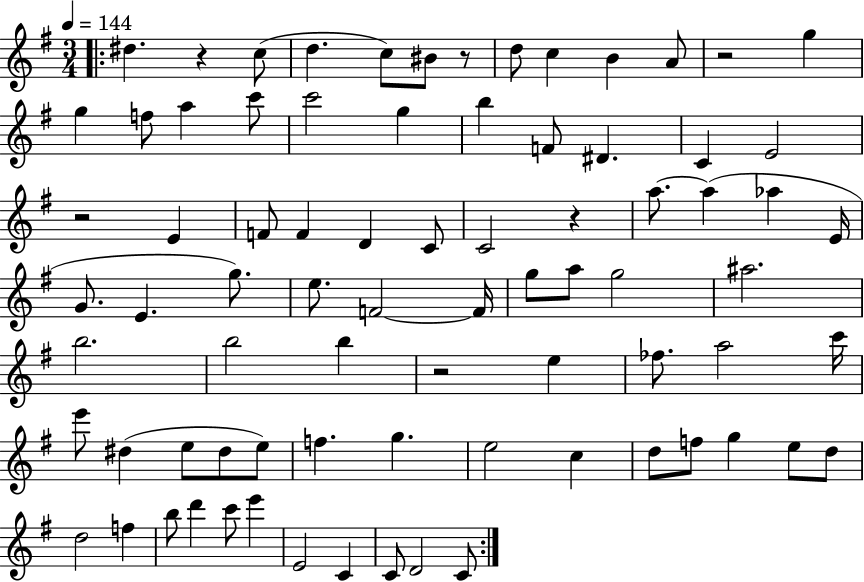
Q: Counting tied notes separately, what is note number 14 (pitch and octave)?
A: C6